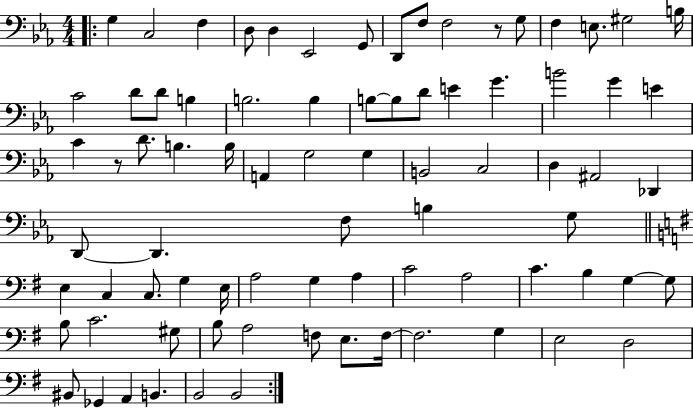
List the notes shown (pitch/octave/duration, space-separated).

G3/q C3/h F3/q D3/e D3/q Eb2/h G2/e D2/e F3/e F3/h R/e G3/e F3/q E3/e. G#3/h B3/s C4/h D4/e D4/e B3/q B3/h. B3/q B3/e B3/e D4/e E4/q G4/q. B4/h G4/q E4/q C4/q R/e D4/e. B3/q. B3/s A2/q G3/h G3/q B2/h C3/h D3/q A#2/h Db2/q D2/e D2/q. F3/e B3/q G3/e E3/q C3/q C3/e. G3/q E3/s A3/h G3/q A3/q C4/h A3/h C4/q. B3/q G3/q G3/e B3/e C4/h. G#3/e B3/e A3/h F3/e E3/e. F3/s F3/h. G3/q E3/h D3/h B#2/e Gb2/q A2/q B2/q. B2/h B2/h